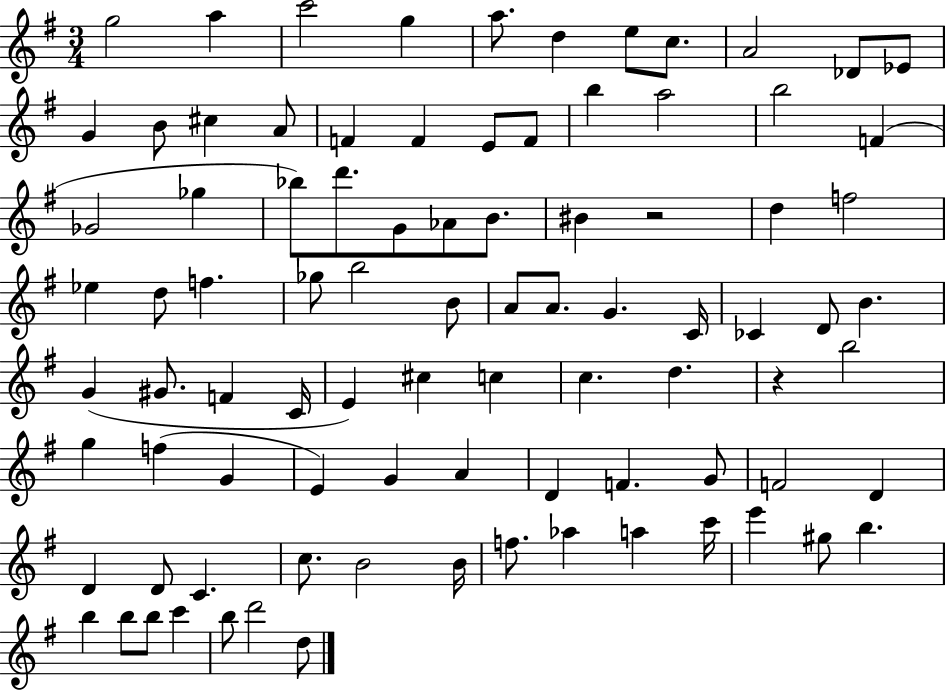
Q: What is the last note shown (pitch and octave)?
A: D5